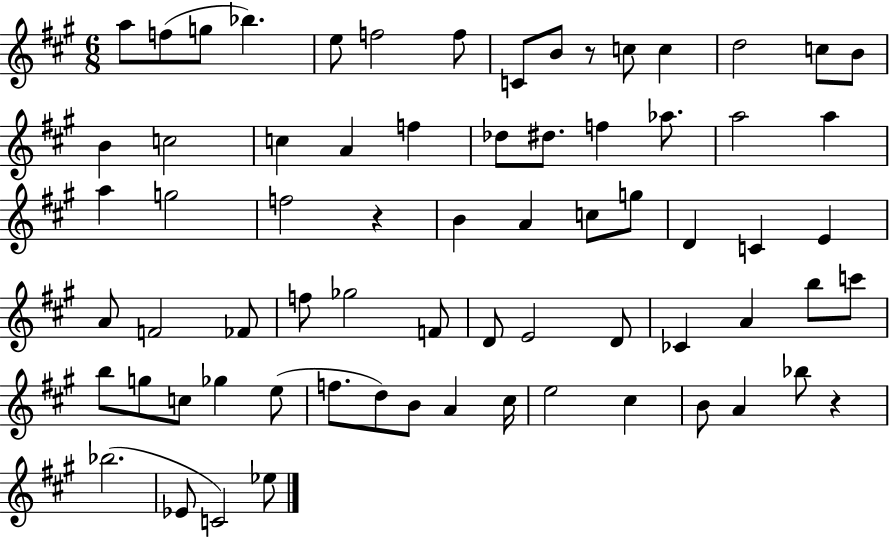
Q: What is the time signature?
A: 6/8